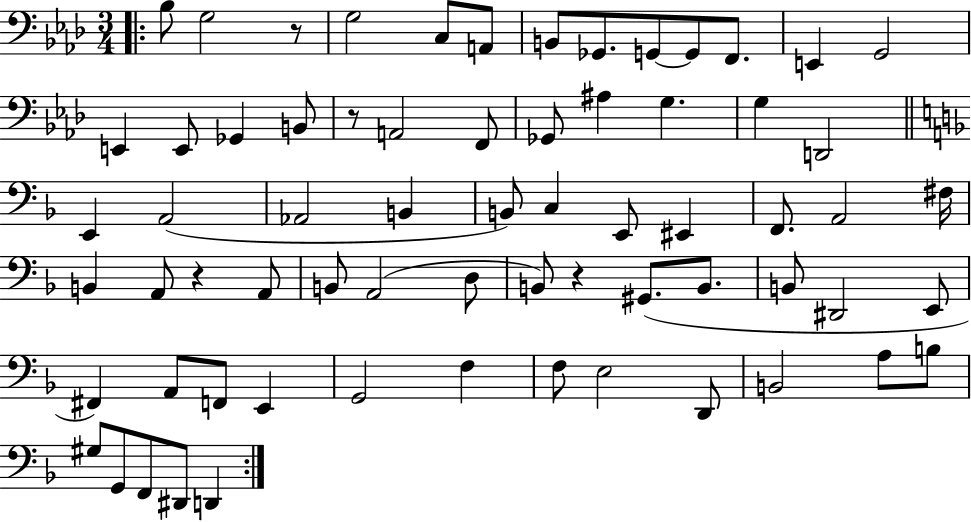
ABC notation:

X:1
T:
M:3/4
L:1/8
K:Ab clef=bass
|: B, G,4 z | G,4 C, =A,, | =B,, _G,,3/2 =G,,- =G,, F,,3/2 | =E,,2 G,,4 |
=E,,2 =E,, _G,,2 =B,, | z =A,,4 F,, | _G,, ^A,2 =G,3 | G,2 =D,,4 ||
K:Dm clef=bass
E,,2 (A,,4 | _A,,4 =B,,2 | =B,,) C,2 E,, ^E,,2 | F,,3/2 A,,4 ^F,/2 |
=B,,2 A,, z2 A,, | =B,, (A,,4 D, | =B,,) z2 (^G,,3/2 =B,,3/2 | =B,, ^D,,4 E,, |
^F,,2) A,, =F,, E,,2 | G,,4 F,2 | F, E,4 D,, | =B,,4 A, =B, |
^G, =G,, F,, ^D,, =D,,2 :|